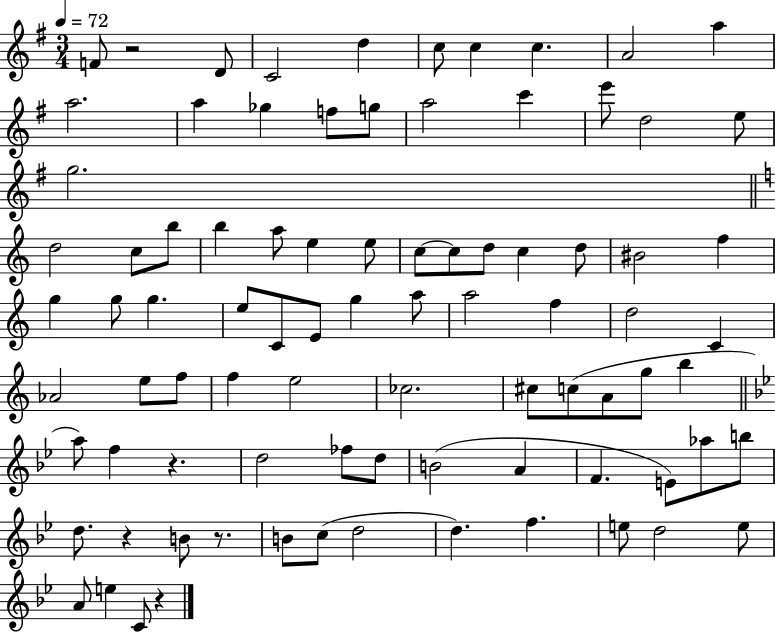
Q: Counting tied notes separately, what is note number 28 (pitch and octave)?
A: C5